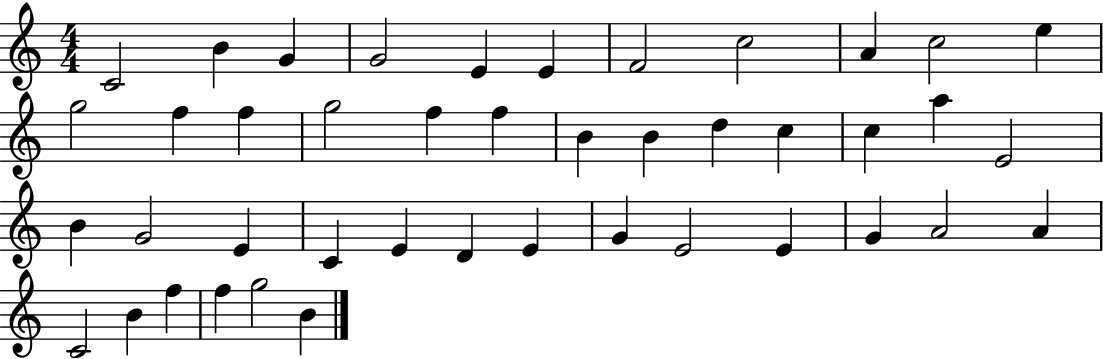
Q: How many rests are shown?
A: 0